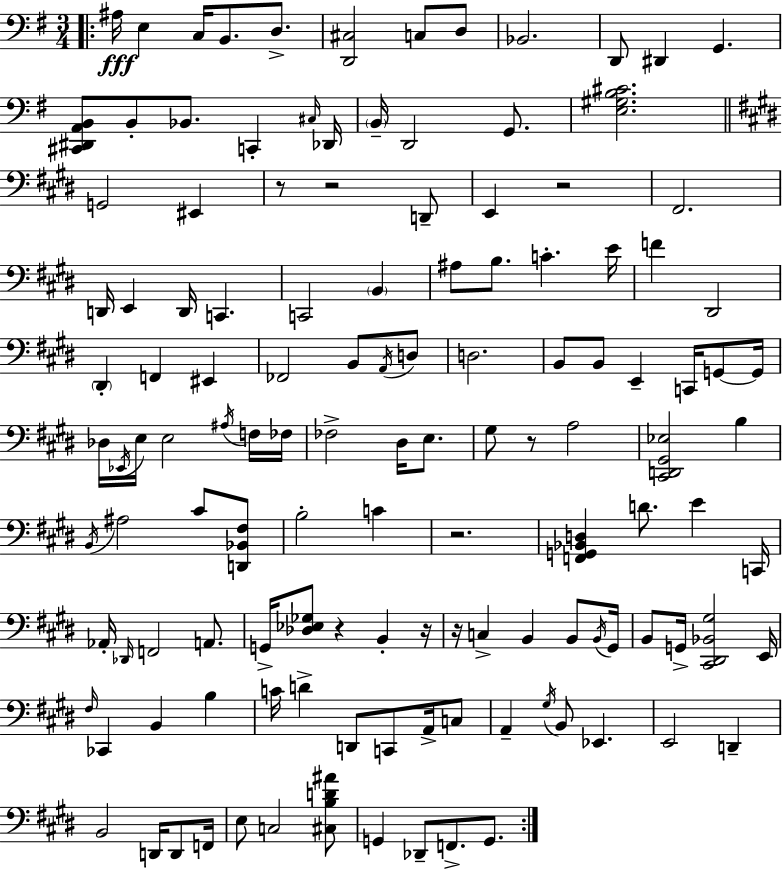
A#3/s E3/q C3/s B2/e. D3/e. [D2,C#3]/h C3/e D3/e Bb2/h. D2/e D#2/q G2/q. [C#2,D#2,A2,B2]/e B2/e Bb2/e. C2/q {C#3/s} Db2/s B2/s D2/h G2/e. [E3,G#3,B3,C#4]/h. G2/h E#2/q R/e R/h D2/e E2/q R/h F#2/h. D2/s E2/q D2/s C2/q. C2/h B2/q A#3/e B3/e. C4/q. E4/s F4/q D#2/h D#2/q F2/q E#2/q Fb2/h B2/e {A2/s} D3/e D3/h. B2/e B2/e E2/q C2/s G2/e G2/s Db3/s {Eb2/s} E3/s E3/h {A#3/s} F3/s Fb3/s Fb3/h D#3/s E3/e. G#3/e R/e A3/h [C#2,D2,G#2,Eb3]/h B3/q {B2/s} A#3/h C#4/e [D2,Bb2,F#3]/e B3/h C4/q R/h. [F2,G2,Bb2,D3]/q D4/e. E4/q C2/s Ab2/s {Db2/s} F2/h A2/e. G2/s [Db3,Eb3,Gb3]/e R/q B2/q R/s R/s C3/q B2/q B2/e {B2/s} G#2/s B2/e G2/s [C#2,D#2,Bb2,G#3]/h E2/s {F#3/s} Cb2/q B2/q B3/q C4/s D4/q D2/e C2/e A2/s C3/e A2/q {G#3/s} B2/e Eb2/q. E2/h D2/q B2/h D2/s D2/e F2/s E3/e C3/h [C#3,B3,D4,A#4]/e G2/q Db2/e F2/e. G2/e.